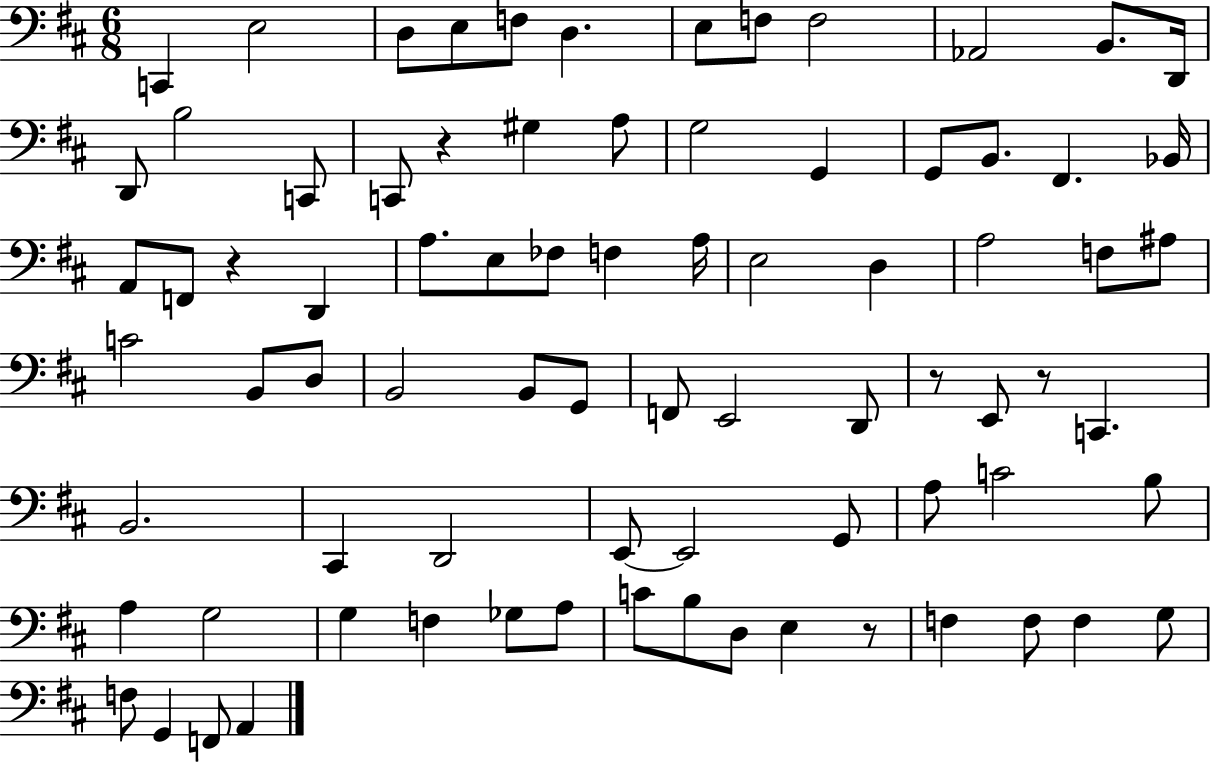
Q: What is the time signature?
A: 6/8